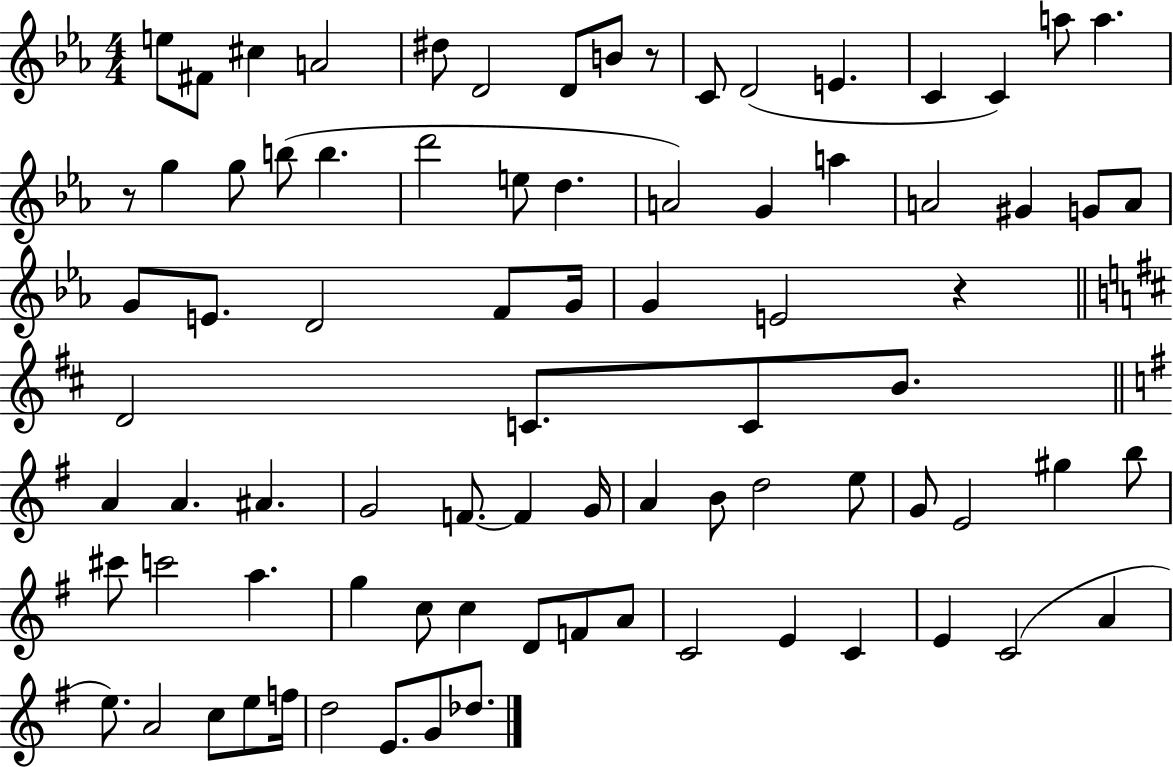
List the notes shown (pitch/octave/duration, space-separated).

E5/e F#4/e C#5/q A4/h D#5/e D4/h D4/e B4/e R/e C4/e D4/h E4/q. C4/q C4/q A5/e A5/q. R/e G5/q G5/e B5/e B5/q. D6/h E5/e D5/q. A4/h G4/q A5/q A4/h G#4/q G4/e A4/e G4/e E4/e. D4/h F4/e G4/s G4/q E4/h R/q D4/h C4/e. C4/e B4/e. A4/q A4/q. A#4/q. G4/h F4/e. F4/q G4/s A4/q B4/e D5/h E5/e G4/e E4/h G#5/q B5/e C#6/e C6/h A5/q. G5/q C5/e C5/q D4/e F4/e A4/e C4/h E4/q C4/q E4/q C4/h A4/q E5/e. A4/h C5/e E5/e F5/s D5/h E4/e. G4/e Db5/e.